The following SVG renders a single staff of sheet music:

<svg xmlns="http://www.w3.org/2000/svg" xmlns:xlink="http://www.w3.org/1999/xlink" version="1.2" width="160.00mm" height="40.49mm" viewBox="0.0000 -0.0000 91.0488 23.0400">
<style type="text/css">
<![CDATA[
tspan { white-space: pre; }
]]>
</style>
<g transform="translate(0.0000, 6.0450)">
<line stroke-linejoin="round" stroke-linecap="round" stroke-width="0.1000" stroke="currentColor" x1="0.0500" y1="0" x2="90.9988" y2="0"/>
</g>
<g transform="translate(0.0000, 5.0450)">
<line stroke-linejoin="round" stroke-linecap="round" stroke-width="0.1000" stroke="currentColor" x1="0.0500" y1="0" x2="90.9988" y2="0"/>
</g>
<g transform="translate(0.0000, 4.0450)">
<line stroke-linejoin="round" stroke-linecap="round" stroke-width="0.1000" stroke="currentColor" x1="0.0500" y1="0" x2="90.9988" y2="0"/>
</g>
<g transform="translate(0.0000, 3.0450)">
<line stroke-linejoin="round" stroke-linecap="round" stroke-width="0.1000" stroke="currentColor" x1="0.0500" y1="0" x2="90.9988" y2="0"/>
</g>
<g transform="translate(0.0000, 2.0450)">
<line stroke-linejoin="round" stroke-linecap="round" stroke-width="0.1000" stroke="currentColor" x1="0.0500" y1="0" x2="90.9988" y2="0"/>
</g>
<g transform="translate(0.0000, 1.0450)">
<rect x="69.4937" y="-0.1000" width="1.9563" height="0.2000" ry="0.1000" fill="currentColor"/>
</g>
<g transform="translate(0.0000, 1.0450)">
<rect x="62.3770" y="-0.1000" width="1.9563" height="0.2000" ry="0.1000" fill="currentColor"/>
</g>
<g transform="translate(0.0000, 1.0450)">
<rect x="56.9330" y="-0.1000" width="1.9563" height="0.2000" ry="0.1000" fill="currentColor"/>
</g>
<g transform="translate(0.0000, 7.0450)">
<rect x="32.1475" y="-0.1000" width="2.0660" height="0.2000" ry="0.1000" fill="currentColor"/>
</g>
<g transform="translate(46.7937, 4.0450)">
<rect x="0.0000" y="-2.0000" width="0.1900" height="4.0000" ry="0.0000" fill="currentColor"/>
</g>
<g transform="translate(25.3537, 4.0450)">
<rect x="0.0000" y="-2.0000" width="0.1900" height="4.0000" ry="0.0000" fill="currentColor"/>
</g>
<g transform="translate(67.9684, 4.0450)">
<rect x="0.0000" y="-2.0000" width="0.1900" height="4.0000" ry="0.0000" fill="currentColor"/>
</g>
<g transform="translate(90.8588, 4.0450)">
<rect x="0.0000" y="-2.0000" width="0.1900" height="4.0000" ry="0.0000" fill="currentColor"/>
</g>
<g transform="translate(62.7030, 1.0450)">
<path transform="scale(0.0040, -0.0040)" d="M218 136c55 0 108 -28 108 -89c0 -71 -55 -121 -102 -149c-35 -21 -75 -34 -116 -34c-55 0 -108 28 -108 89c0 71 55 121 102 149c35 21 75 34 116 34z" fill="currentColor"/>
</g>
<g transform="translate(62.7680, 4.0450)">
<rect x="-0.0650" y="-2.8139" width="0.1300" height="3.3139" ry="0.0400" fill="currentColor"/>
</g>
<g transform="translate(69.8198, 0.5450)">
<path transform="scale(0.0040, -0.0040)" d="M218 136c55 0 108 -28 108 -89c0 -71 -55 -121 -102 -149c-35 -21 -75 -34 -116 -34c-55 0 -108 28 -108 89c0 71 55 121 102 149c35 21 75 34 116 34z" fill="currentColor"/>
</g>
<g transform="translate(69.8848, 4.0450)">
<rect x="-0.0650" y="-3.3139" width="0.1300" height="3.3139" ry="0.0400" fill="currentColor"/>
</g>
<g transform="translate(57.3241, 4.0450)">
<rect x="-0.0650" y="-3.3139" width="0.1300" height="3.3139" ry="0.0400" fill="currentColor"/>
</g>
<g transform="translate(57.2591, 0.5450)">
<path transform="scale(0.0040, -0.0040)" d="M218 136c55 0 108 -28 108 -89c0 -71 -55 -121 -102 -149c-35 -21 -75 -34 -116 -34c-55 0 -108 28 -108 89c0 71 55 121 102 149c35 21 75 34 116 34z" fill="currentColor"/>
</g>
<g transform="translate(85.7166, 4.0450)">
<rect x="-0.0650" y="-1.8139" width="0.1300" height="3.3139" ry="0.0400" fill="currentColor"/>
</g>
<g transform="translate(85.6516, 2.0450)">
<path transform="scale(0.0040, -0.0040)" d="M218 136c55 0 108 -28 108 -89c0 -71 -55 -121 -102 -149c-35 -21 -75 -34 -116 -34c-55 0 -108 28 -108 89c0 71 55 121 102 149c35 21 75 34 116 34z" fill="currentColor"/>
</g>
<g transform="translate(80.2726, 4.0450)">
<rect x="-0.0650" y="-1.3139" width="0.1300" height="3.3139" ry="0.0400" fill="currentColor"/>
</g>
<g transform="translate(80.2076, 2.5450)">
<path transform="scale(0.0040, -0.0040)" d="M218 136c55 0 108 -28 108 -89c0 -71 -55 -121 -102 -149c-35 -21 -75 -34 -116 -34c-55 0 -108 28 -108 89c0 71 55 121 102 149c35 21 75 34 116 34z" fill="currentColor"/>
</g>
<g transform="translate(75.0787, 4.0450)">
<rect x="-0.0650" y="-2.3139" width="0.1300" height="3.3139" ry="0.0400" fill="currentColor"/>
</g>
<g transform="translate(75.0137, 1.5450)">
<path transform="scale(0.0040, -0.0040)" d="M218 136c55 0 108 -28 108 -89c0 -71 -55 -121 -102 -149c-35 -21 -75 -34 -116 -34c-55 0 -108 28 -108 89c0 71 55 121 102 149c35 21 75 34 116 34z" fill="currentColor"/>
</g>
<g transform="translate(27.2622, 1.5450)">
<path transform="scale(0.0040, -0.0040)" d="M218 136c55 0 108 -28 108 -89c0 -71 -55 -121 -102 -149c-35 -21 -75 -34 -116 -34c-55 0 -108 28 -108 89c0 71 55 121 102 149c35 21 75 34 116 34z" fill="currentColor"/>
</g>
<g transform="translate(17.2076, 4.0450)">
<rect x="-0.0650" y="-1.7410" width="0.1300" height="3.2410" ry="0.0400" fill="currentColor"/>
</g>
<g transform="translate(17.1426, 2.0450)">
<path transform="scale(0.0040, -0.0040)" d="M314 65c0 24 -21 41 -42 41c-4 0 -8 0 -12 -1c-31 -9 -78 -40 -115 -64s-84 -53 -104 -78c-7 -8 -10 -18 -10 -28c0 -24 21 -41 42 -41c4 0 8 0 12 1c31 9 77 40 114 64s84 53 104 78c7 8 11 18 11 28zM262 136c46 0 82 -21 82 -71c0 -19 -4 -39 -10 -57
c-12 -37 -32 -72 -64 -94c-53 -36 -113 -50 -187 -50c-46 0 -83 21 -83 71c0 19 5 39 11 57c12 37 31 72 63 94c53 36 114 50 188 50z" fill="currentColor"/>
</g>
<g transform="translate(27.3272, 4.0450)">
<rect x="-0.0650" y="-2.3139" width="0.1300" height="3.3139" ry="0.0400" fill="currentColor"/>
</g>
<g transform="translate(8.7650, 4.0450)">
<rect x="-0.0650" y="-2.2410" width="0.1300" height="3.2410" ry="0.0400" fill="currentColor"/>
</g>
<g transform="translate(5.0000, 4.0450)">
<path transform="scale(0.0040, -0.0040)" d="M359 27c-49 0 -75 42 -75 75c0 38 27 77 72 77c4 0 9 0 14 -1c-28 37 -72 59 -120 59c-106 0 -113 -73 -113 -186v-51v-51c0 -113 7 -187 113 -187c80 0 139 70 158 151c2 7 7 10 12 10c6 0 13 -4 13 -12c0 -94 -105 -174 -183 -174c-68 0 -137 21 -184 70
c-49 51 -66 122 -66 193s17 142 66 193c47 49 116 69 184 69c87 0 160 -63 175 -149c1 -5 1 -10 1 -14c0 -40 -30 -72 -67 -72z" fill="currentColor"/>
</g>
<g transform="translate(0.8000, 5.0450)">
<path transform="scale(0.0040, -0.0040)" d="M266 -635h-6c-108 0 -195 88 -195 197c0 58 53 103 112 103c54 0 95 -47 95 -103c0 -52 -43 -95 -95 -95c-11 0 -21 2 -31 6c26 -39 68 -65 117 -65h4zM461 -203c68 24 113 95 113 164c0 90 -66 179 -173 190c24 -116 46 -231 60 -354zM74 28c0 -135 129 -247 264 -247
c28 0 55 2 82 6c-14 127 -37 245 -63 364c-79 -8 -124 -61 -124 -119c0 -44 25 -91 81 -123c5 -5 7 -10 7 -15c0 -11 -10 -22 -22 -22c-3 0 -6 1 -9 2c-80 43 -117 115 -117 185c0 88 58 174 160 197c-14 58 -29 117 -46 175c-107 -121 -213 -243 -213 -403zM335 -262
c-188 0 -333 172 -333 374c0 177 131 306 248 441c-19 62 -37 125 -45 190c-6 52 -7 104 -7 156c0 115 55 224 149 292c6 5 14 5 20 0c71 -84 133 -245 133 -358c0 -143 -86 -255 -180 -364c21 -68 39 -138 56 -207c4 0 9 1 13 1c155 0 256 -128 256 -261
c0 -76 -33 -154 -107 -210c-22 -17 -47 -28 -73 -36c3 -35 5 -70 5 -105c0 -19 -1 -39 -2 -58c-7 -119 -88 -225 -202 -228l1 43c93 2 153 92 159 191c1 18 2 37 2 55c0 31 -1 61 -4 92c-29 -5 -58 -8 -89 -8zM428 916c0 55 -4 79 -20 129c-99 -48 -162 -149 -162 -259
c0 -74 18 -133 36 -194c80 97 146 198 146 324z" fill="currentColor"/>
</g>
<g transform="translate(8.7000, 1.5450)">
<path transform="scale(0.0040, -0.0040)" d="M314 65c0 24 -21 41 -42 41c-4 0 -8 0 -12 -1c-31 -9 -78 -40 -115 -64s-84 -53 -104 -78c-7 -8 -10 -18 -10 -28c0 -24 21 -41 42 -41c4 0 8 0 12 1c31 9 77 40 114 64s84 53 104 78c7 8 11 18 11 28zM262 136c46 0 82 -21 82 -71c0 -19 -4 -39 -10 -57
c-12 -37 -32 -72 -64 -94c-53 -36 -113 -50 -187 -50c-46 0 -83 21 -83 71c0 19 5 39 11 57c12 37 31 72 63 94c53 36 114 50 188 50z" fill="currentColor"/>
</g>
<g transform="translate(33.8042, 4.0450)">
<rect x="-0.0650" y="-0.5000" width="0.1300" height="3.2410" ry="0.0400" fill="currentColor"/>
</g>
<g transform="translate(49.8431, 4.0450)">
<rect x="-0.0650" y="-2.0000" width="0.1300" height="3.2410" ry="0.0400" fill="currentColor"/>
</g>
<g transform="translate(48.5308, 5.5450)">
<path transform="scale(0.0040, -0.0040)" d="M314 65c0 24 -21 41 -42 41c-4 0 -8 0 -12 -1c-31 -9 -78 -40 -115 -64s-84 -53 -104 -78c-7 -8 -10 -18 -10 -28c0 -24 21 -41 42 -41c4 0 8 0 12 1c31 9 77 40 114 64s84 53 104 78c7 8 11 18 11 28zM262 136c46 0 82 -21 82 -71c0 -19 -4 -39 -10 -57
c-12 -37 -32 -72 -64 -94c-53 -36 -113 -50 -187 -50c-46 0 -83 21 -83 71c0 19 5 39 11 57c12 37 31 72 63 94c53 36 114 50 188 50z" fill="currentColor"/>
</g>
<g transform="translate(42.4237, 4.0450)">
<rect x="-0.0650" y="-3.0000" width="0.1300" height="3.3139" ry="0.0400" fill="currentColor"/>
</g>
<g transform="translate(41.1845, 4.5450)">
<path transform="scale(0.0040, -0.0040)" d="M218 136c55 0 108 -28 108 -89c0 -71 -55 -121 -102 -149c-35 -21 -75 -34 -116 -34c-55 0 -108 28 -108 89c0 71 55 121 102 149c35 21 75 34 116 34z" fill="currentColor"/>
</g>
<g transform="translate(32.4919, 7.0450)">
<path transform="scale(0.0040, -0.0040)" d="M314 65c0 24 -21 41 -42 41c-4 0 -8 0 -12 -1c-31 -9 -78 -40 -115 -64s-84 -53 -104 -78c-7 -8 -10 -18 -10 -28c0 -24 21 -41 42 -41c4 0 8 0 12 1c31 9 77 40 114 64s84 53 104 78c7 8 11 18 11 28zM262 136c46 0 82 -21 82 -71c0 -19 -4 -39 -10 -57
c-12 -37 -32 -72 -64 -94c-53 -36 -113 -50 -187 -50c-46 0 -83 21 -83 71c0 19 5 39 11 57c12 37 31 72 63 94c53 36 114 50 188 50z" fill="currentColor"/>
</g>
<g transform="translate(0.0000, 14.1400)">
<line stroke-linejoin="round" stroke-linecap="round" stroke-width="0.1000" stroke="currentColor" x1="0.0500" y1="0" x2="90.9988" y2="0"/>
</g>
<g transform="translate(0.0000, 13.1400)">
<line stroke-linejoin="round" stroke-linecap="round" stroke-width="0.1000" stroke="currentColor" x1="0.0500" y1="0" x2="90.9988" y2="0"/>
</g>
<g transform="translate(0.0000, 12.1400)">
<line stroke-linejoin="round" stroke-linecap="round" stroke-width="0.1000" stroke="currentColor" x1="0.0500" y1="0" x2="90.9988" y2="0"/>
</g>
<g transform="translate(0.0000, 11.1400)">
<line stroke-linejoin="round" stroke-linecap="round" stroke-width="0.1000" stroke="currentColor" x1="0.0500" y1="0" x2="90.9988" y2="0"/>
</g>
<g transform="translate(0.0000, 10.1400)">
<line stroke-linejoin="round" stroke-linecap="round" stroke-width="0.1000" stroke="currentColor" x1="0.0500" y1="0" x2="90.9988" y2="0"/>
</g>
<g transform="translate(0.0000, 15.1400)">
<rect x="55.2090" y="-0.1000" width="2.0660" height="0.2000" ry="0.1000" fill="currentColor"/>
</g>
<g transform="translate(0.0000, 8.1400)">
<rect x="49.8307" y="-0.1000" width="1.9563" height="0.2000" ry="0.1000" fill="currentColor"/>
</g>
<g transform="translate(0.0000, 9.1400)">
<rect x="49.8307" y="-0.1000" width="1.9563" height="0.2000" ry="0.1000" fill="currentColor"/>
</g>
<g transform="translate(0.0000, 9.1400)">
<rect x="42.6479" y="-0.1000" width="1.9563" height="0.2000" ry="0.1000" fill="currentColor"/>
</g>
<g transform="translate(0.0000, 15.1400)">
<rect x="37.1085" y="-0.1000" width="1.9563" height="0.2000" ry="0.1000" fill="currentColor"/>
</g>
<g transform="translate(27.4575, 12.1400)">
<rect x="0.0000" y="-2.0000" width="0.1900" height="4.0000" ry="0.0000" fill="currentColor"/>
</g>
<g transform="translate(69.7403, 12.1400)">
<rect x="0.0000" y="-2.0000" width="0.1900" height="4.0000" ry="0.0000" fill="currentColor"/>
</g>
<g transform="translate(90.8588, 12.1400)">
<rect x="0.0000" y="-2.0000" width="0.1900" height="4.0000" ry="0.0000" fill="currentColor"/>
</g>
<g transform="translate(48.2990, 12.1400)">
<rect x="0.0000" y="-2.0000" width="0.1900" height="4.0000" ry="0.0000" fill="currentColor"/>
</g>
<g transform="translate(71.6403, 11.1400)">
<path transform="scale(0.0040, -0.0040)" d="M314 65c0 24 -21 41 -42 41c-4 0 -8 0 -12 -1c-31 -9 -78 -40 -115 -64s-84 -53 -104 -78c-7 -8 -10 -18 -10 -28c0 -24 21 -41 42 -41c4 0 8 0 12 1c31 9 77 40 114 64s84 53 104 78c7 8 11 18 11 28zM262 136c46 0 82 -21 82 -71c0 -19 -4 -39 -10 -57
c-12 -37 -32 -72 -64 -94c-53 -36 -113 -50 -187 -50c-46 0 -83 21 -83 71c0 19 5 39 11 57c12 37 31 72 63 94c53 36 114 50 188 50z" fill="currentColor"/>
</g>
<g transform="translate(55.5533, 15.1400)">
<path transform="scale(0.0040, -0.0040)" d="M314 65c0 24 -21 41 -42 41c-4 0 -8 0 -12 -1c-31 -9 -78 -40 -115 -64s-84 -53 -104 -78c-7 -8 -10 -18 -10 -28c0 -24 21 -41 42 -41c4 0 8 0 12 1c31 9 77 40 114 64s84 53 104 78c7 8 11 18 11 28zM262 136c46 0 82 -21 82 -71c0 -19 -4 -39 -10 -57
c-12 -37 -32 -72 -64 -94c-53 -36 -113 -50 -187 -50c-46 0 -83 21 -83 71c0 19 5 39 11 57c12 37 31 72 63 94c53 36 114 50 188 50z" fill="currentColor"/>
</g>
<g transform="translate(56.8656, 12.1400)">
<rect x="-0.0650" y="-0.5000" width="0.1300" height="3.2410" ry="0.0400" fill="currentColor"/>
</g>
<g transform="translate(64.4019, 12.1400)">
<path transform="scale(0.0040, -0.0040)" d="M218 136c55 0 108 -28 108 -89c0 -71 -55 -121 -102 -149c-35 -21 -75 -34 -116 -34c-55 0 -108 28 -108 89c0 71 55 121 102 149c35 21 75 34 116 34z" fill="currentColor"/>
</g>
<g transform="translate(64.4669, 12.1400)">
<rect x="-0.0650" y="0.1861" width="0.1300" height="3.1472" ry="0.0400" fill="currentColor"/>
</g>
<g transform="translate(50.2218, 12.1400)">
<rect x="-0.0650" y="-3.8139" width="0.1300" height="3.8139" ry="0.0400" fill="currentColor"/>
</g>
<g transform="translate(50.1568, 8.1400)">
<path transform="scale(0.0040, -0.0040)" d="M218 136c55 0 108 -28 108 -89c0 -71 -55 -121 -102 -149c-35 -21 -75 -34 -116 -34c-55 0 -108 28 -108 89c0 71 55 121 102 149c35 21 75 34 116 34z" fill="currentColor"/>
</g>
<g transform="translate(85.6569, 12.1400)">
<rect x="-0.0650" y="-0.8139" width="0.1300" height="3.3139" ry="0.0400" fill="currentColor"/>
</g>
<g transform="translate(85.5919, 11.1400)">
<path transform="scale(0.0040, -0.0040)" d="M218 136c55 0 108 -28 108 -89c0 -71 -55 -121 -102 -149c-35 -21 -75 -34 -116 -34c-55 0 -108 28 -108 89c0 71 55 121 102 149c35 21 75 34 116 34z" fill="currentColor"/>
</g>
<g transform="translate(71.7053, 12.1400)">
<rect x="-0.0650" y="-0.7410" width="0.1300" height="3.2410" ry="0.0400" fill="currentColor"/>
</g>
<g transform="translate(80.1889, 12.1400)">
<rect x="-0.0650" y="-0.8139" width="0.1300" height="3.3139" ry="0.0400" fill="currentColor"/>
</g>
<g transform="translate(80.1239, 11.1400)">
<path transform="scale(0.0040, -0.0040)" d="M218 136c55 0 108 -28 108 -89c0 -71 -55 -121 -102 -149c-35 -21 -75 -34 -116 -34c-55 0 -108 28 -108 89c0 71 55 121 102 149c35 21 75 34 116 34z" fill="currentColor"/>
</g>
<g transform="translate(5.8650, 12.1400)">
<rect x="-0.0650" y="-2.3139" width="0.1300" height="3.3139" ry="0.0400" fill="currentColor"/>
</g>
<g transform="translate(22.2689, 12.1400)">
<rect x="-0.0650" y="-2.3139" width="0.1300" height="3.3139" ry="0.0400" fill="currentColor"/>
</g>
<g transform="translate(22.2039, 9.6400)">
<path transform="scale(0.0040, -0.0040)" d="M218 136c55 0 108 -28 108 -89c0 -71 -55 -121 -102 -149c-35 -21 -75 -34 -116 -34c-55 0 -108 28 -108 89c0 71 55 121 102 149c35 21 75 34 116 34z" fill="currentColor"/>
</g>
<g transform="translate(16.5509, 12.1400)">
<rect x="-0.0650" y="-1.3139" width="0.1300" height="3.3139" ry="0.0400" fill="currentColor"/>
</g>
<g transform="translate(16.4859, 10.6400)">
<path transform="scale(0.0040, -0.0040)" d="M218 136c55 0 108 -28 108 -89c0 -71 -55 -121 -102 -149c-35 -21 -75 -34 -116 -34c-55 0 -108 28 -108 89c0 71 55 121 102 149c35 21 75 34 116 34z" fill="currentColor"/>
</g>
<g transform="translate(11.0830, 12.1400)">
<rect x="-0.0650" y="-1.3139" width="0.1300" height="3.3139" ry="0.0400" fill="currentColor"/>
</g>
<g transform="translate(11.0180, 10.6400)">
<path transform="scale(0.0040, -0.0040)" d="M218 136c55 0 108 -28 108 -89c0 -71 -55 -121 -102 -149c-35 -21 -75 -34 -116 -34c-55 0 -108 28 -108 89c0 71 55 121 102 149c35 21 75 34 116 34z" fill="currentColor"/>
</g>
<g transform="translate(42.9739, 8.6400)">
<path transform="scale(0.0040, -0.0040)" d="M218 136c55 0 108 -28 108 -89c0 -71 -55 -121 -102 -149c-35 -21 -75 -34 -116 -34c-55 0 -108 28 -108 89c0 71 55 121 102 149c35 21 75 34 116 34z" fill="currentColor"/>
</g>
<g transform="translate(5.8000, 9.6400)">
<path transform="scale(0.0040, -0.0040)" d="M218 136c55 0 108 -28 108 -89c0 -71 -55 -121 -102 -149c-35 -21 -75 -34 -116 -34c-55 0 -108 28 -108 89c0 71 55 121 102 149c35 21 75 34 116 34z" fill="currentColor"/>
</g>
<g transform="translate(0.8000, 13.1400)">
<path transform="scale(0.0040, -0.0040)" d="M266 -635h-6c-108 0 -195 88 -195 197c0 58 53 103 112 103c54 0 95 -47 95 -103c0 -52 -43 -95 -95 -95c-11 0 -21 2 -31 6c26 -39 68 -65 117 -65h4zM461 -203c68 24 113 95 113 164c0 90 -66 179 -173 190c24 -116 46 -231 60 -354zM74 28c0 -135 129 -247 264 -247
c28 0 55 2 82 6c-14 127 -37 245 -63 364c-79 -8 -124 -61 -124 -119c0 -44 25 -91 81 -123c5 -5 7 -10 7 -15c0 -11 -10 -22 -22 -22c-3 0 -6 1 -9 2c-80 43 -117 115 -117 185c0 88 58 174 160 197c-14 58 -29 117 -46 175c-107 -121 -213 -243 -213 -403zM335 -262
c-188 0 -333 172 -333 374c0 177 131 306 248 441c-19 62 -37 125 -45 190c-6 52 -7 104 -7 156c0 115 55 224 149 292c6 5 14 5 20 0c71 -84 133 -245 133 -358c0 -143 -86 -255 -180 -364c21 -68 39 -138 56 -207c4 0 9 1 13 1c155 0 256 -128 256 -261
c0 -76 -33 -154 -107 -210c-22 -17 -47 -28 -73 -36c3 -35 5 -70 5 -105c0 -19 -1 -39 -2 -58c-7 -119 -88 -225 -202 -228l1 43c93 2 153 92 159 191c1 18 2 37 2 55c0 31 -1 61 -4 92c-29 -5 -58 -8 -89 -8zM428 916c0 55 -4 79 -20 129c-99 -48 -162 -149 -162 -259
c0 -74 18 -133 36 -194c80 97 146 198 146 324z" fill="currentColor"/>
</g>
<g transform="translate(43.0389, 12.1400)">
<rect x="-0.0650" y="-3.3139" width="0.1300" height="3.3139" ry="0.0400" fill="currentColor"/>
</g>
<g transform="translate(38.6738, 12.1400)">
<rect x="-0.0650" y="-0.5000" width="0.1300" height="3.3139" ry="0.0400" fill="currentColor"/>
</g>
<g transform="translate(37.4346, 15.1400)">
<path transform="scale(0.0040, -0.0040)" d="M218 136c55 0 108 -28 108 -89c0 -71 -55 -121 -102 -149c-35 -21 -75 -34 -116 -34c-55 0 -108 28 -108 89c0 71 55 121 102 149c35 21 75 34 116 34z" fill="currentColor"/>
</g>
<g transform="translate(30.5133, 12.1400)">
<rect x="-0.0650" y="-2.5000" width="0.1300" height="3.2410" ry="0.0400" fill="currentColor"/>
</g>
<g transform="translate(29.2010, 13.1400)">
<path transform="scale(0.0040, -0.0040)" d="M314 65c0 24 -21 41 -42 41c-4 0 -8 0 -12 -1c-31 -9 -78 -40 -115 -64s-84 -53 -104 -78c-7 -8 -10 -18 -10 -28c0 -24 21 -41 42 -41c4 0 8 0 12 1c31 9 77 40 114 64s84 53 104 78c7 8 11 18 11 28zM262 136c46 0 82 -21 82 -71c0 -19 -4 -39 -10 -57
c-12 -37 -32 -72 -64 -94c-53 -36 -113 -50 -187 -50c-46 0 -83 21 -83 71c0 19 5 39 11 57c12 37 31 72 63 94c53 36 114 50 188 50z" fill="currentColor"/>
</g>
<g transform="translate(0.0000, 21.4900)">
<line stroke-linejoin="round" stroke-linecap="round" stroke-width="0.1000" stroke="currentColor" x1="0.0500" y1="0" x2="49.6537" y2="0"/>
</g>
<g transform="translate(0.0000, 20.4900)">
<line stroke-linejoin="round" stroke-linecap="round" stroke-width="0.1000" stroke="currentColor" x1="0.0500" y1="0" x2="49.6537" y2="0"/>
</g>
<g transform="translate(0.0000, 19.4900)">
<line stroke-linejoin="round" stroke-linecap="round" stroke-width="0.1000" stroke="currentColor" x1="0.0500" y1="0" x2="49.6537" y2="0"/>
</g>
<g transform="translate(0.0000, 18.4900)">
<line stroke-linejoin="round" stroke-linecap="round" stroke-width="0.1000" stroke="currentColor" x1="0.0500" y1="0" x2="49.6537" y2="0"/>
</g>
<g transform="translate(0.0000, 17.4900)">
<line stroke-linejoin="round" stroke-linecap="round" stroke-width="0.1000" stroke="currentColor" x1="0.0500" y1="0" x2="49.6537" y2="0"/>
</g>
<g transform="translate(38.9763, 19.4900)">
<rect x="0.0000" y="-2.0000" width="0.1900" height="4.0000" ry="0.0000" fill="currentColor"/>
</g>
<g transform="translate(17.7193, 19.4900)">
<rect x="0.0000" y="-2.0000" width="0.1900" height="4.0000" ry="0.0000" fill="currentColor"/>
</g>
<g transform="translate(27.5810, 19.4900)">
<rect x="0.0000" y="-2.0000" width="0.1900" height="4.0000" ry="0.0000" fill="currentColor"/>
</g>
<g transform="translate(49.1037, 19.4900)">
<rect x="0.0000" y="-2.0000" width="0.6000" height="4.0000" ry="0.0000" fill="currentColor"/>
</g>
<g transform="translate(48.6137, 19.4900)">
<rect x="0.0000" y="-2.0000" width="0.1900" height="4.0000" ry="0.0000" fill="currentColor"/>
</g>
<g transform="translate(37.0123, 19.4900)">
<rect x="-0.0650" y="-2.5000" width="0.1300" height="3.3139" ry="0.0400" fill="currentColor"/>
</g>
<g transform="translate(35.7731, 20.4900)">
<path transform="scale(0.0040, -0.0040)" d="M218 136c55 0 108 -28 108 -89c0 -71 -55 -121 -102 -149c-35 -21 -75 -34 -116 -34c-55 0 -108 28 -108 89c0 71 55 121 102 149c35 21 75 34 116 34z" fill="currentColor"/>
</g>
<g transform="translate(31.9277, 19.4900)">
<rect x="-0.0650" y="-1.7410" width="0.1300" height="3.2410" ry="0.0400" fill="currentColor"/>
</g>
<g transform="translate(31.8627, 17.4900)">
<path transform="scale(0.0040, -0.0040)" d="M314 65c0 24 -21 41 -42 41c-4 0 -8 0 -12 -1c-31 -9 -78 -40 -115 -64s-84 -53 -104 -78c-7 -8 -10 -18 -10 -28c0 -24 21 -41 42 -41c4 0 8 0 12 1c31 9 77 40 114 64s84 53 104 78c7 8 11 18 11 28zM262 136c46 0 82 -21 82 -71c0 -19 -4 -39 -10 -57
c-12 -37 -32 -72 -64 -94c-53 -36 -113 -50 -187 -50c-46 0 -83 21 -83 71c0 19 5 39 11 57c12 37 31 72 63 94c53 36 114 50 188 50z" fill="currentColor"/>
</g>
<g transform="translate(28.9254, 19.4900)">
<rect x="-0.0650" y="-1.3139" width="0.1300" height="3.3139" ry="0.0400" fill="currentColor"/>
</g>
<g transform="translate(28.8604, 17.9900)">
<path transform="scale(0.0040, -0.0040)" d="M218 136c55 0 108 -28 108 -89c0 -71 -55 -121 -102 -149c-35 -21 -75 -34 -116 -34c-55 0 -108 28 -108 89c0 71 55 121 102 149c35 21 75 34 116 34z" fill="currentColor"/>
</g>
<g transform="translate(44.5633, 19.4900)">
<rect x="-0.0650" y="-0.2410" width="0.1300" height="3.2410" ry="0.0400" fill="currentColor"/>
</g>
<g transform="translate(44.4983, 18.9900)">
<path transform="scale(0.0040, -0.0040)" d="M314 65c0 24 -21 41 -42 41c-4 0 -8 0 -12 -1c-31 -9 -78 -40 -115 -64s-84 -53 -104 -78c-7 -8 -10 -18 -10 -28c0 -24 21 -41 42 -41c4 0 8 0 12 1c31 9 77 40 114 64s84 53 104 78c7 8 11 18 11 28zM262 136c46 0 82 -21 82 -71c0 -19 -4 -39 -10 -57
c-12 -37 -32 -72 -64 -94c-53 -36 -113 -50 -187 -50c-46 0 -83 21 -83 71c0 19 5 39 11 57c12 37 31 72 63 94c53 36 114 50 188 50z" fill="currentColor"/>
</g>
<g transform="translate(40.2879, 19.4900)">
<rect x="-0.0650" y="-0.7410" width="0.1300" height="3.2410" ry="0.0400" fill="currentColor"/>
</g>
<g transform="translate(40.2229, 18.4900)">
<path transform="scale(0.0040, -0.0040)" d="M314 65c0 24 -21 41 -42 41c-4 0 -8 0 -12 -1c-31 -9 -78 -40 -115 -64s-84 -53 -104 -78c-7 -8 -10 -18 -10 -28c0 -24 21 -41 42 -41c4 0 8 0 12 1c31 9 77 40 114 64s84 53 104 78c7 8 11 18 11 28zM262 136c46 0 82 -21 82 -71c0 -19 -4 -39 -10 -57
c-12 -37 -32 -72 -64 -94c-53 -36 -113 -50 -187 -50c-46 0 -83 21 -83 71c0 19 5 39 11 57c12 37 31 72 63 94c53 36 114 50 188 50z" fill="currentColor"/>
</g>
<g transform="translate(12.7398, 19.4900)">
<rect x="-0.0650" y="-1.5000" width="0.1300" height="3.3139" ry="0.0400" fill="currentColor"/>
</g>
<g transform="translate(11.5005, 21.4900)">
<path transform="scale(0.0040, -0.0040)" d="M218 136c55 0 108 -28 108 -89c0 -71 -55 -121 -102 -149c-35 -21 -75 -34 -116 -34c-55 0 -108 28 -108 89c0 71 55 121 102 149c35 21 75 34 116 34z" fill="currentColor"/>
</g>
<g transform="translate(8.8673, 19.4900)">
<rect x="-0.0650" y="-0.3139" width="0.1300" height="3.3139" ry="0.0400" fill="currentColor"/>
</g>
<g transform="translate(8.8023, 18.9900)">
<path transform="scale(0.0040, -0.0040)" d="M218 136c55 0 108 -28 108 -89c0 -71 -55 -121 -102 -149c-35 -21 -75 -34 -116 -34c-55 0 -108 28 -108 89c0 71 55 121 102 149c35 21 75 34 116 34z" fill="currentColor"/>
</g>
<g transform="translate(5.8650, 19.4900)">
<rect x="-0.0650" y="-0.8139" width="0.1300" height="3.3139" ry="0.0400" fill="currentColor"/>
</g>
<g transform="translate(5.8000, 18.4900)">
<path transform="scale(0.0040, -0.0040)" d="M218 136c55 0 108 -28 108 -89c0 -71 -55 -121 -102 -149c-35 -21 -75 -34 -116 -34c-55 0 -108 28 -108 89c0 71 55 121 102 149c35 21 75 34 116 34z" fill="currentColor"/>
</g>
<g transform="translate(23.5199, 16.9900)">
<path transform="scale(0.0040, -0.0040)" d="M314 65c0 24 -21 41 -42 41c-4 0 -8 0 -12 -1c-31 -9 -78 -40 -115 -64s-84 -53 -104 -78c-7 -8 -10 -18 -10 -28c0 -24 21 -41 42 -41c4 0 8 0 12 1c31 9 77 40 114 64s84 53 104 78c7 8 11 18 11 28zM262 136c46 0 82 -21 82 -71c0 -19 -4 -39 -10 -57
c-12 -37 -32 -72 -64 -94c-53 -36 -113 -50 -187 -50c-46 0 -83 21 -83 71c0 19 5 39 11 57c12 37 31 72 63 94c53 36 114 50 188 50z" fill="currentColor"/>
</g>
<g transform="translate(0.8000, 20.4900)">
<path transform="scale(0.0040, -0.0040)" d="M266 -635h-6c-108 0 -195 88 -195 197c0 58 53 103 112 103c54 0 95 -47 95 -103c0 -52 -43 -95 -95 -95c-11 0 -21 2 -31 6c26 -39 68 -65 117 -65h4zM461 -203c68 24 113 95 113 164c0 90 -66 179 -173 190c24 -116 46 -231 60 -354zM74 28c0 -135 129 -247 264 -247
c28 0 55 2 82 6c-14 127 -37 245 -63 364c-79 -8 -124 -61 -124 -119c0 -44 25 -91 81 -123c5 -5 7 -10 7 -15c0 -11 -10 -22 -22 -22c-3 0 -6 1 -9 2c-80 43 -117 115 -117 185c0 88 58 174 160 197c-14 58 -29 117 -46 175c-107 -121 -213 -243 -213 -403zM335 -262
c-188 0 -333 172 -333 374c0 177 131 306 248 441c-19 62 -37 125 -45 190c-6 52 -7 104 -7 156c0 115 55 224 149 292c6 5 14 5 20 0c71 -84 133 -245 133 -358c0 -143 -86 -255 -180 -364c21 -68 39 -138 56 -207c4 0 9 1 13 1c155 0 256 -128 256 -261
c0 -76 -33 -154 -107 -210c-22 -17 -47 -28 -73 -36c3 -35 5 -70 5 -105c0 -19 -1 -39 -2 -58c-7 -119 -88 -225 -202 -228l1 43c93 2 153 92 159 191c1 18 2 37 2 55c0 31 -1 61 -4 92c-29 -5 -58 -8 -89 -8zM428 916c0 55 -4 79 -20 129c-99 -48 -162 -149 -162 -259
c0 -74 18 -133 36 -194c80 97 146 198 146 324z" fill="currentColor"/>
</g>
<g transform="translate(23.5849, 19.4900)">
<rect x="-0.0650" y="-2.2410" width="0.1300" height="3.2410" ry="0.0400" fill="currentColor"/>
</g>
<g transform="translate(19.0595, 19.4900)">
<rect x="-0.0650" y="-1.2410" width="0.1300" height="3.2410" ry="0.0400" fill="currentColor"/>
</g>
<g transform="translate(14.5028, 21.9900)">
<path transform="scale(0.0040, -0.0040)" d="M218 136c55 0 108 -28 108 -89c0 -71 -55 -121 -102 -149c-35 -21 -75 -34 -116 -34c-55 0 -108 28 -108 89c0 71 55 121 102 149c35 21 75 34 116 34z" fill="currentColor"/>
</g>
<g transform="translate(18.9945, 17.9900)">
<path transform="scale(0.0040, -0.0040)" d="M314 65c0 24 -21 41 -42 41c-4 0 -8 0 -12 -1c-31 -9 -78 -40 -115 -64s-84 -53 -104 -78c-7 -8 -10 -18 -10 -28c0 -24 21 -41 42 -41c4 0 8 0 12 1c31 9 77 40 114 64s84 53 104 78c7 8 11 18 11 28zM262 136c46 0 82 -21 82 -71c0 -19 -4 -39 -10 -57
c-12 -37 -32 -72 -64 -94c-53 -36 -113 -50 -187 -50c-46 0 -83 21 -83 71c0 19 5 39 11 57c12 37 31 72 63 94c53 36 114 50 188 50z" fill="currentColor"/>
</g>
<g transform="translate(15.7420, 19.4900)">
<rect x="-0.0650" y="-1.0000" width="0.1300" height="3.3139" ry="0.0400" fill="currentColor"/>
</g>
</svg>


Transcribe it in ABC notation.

X:1
T:
M:C
L:1/8
K:C
g4 f4 | g2 C4 A2 | F4 b2 a2 | b2 g2 e2 f2 |
g2 e2 e2 g2 | G4 C2 b2 | c'2 C4 B2 | d4 d2 d2 |
d2 c2 E2 D2 | e4 g4 | e2 f4 G2 | d4 c4 |]